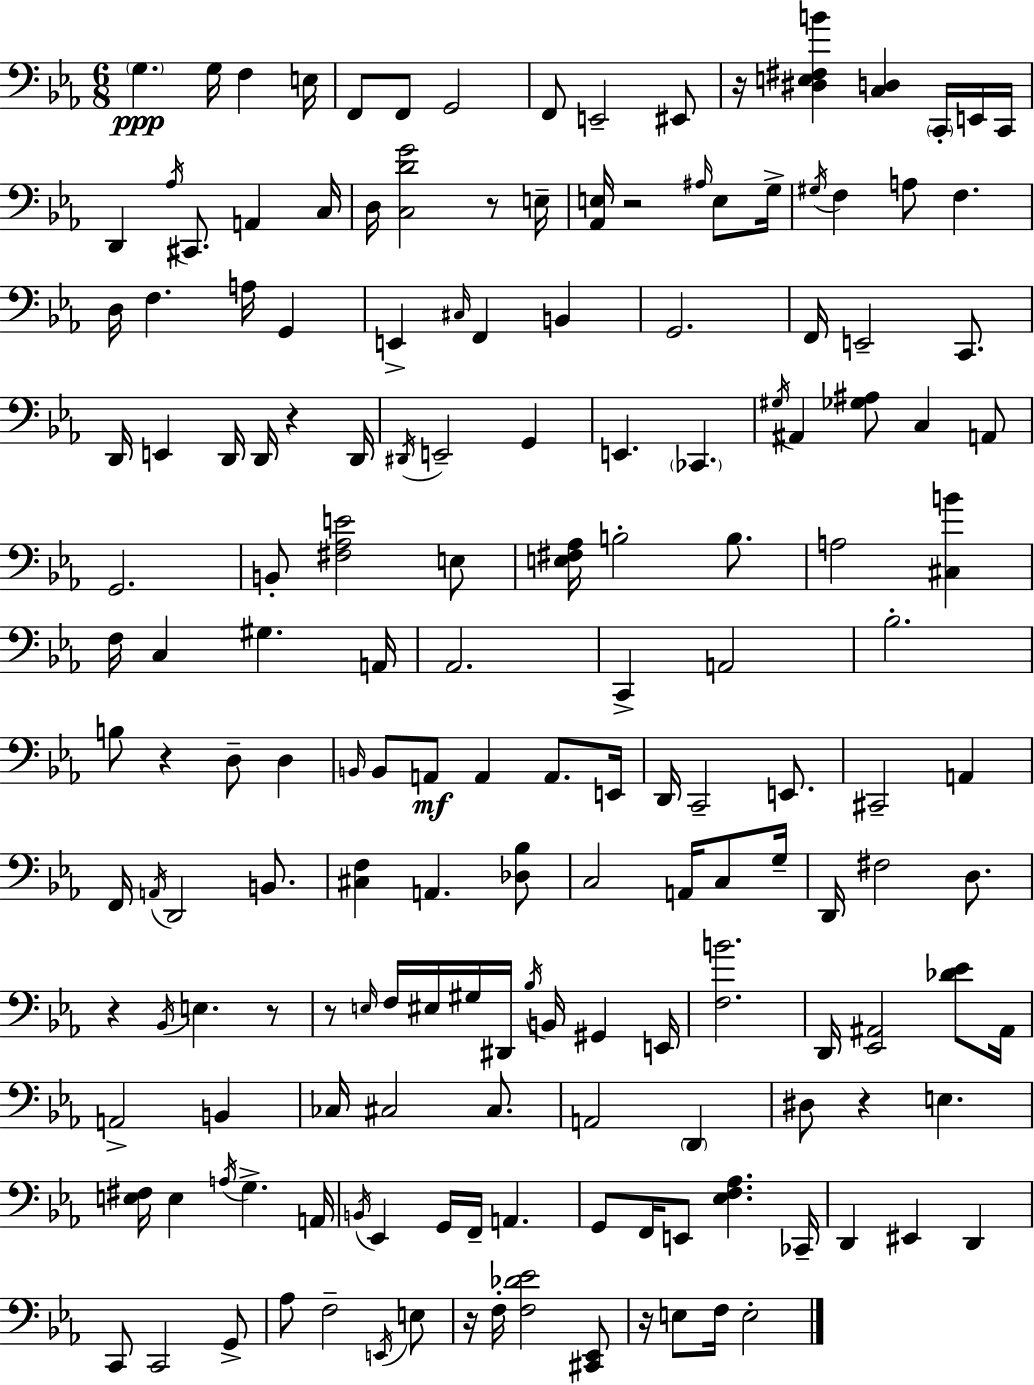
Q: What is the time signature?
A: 6/8